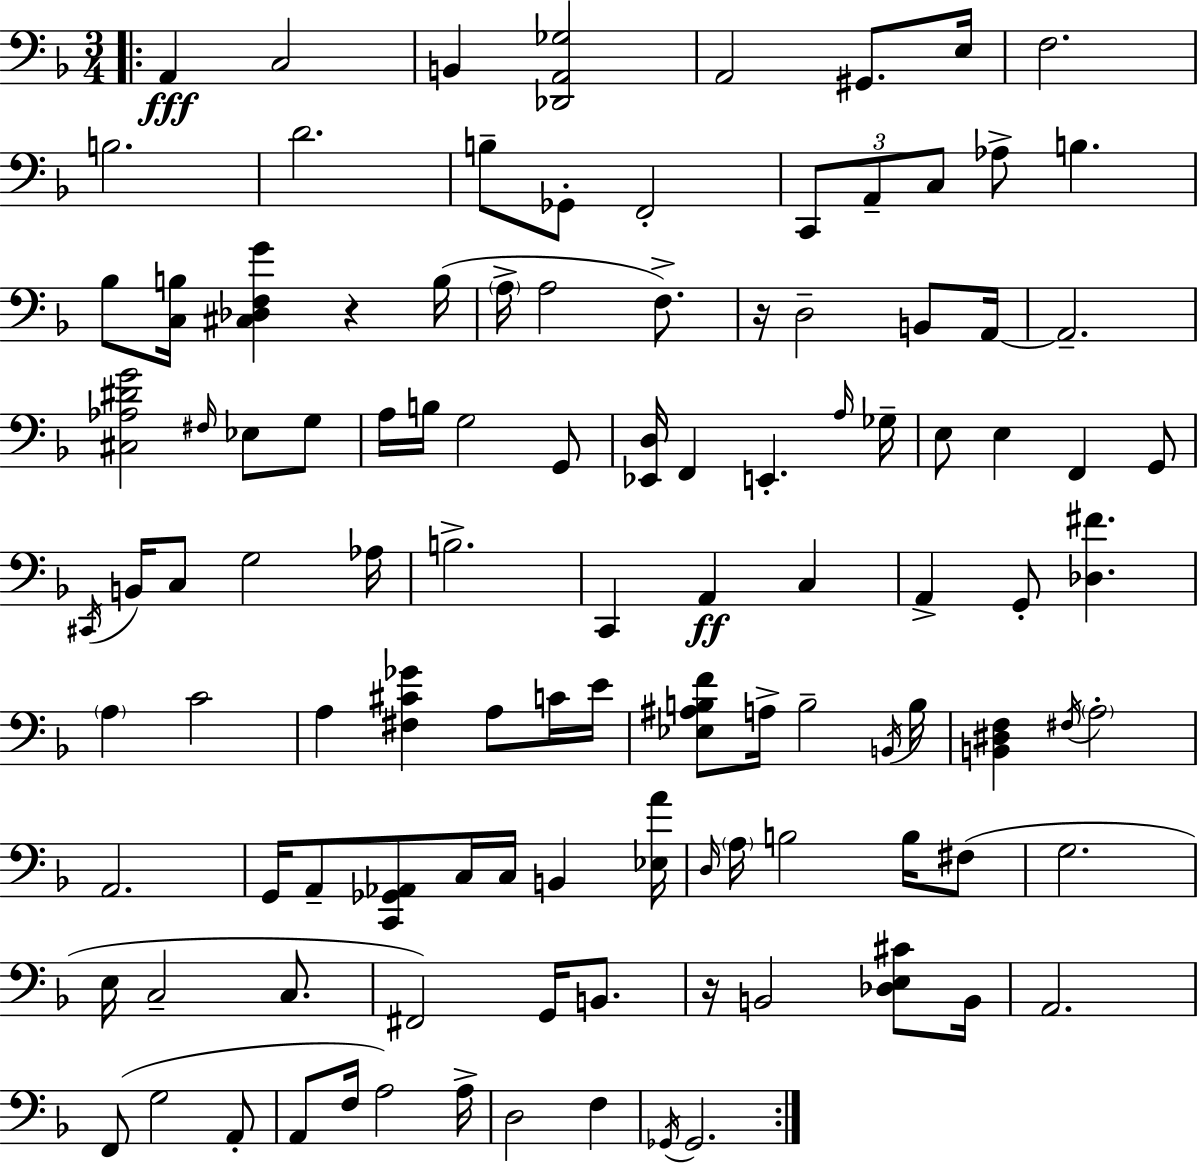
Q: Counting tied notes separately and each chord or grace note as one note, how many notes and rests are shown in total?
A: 111